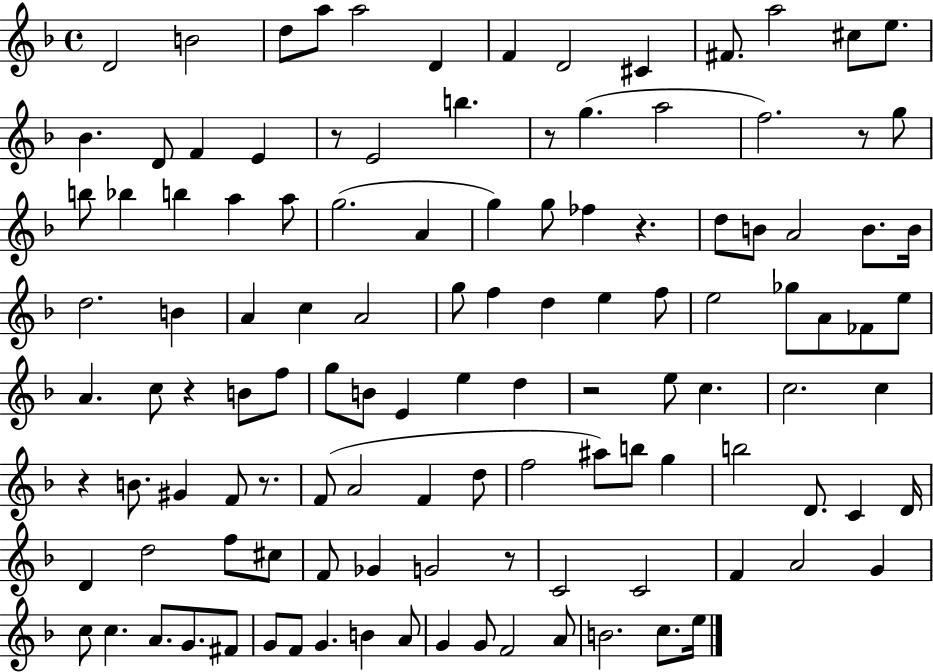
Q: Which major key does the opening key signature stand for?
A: F major